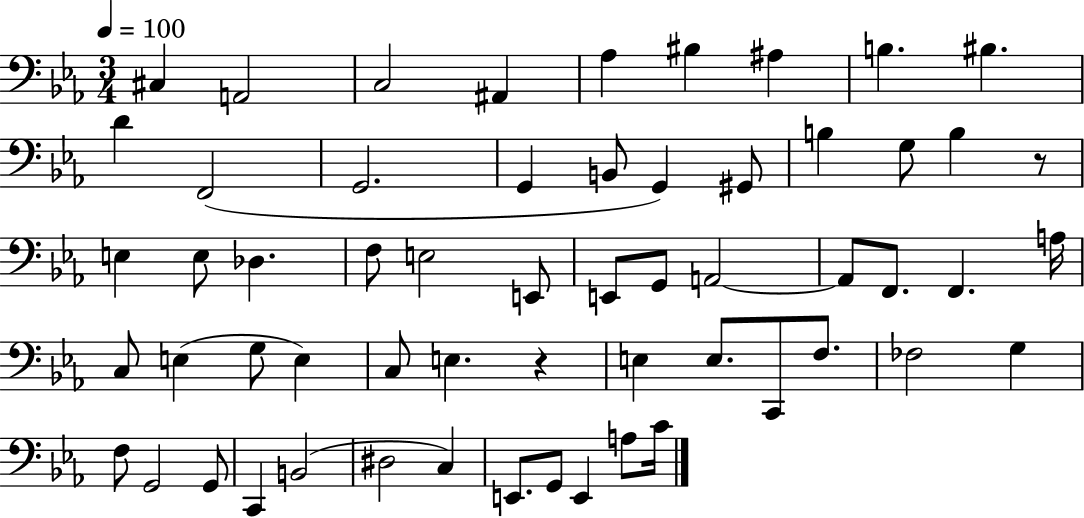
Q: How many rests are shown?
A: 2